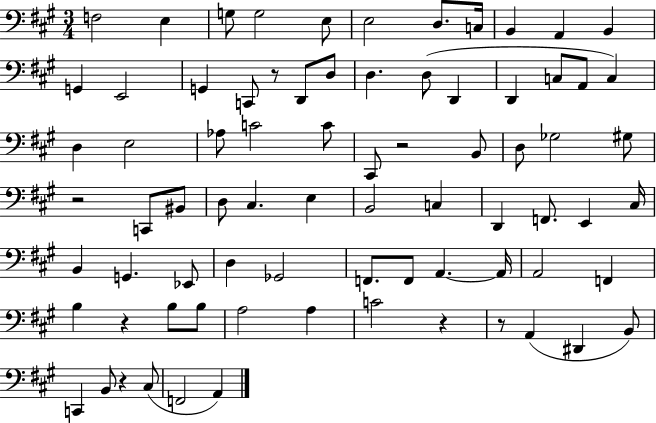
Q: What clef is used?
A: bass